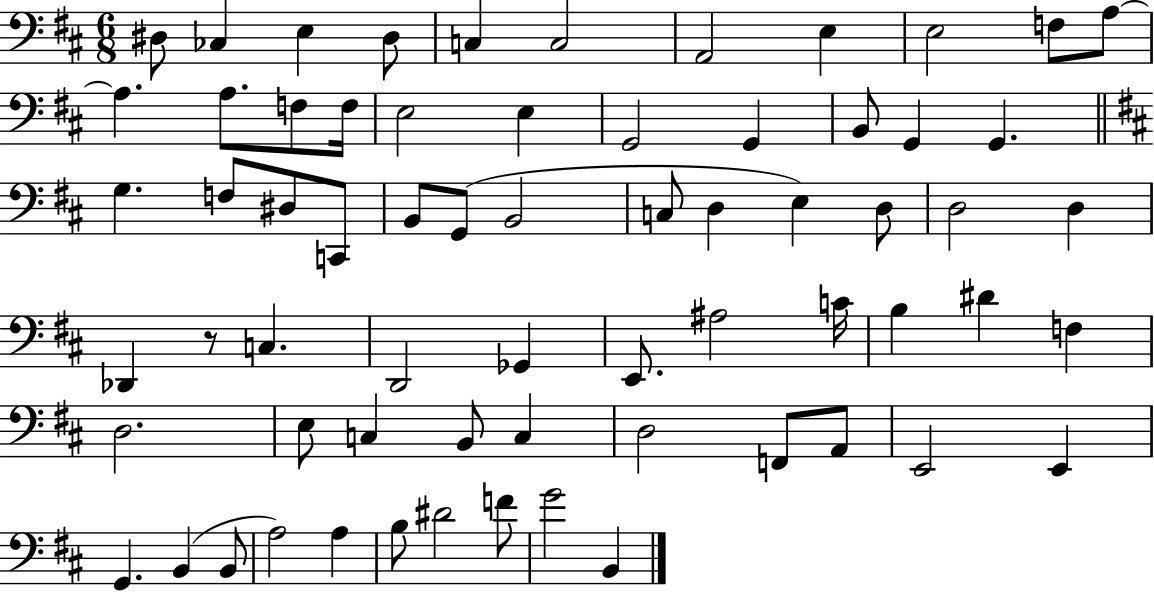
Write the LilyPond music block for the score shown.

{
  \clef bass
  \numericTimeSignature
  \time 6/8
  \key d \major
  dis8 ces4 e4 dis8 | c4 c2 | a,2 e4 | e2 f8 a8~ | \break a4. a8. f8 f16 | e2 e4 | g,2 g,4 | b,8 g,4 g,4. | \break \bar "||" \break \key d \major g4. f8 dis8 c,8 | b,8 g,8( b,2 | c8 d4 e4) d8 | d2 d4 | \break des,4 r8 c4. | d,2 ges,4 | e,8. ais2 c'16 | b4 dis'4 f4 | \break d2. | e8 c4 b,8 c4 | d2 f,8 a,8 | e,2 e,4 | \break g,4. b,4( b,8 | a2) a4 | b8 dis'2 f'8 | g'2 b,4 | \break \bar "|."
}